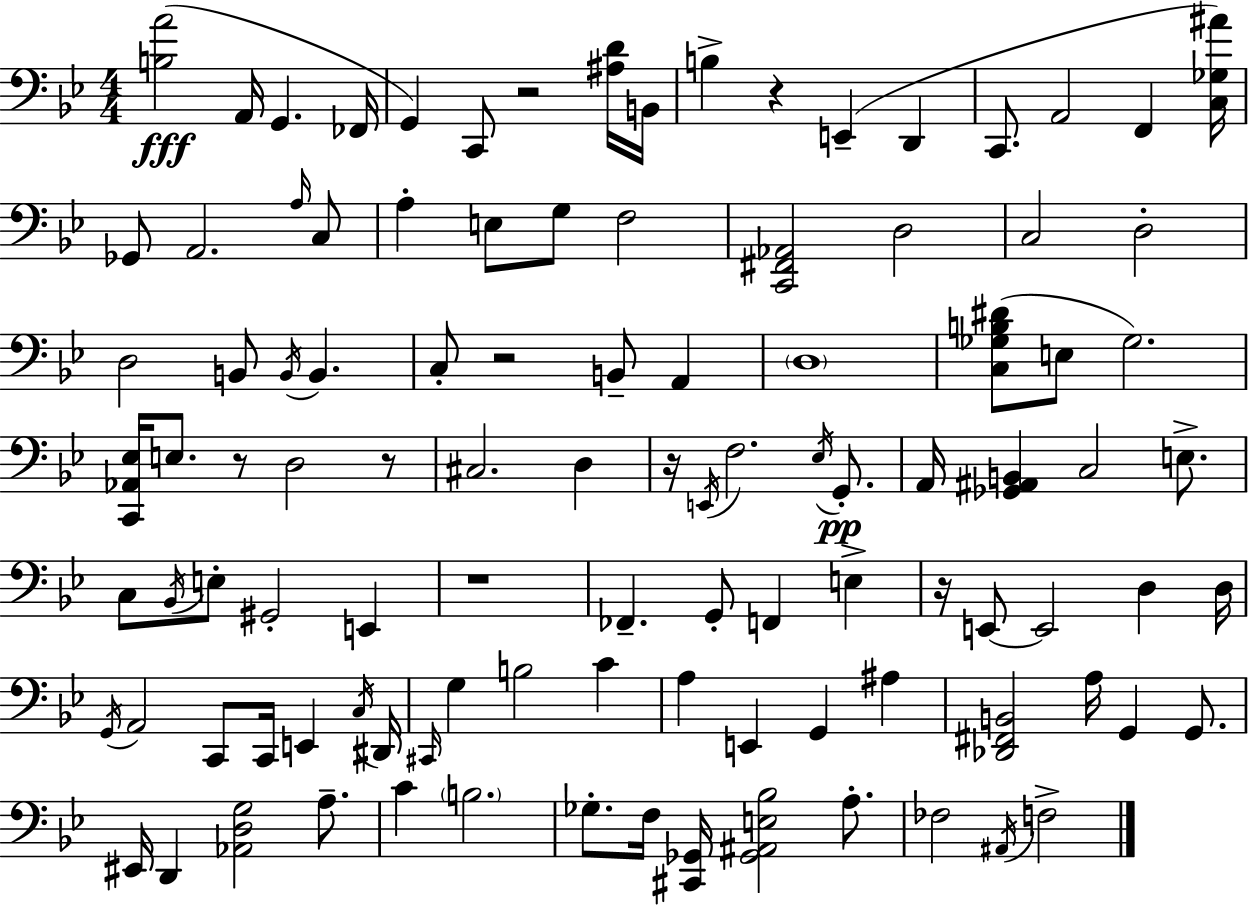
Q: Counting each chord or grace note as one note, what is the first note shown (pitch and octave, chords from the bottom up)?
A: [B3,A4]